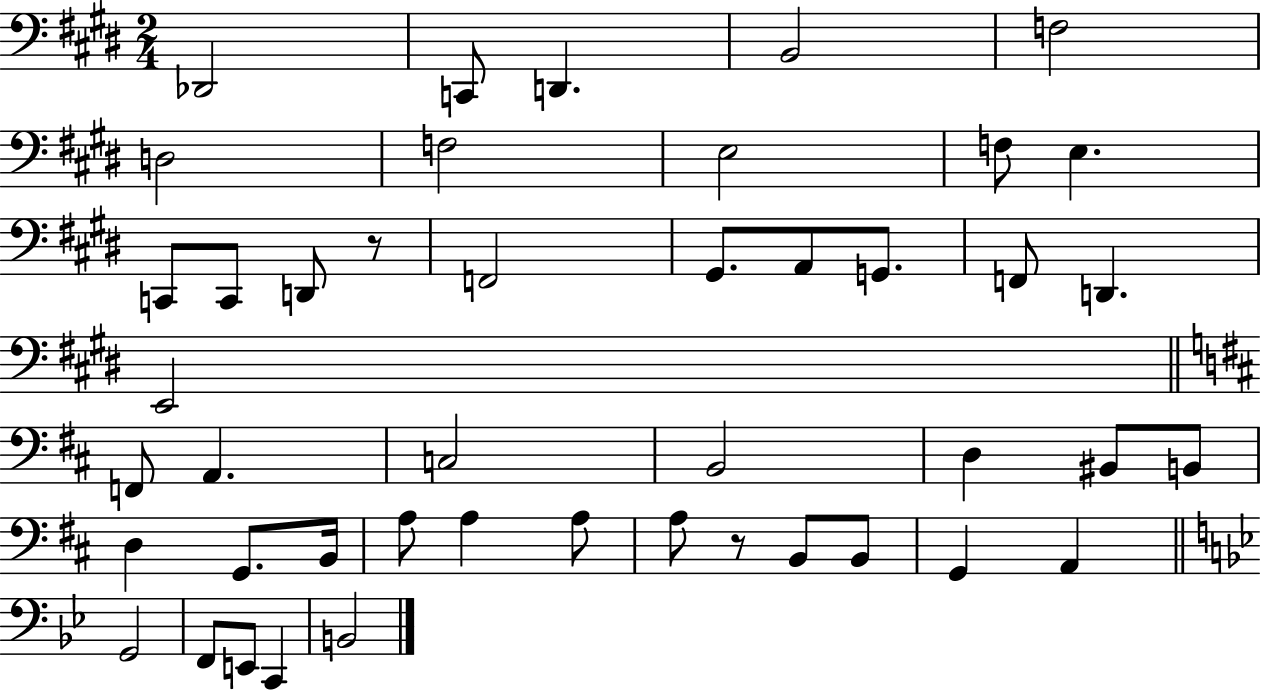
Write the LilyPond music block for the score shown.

{
  \clef bass
  \numericTimeSignature
  \time 2/4
  \key e \major
  des,2 | c,8 d,4. | b,2 | f2 | \break d2 | f2 | e2 | f8 e4. | \break c,8 c,8 d,8 r8 | f,2 | gis,8. a,8 g,8. | f,8 d,4. | \break e,2 | \bar "||" \break \key d \major f,8 a,4. | c2 | b,2 | d4 bis,8 b,8 | \break d4 g,8. b,16 | a8 a4 a8 | a8 r8 b,8 b,8 | g,4 a,4 | \break \bar "||" \break \key g \minor g,2 | f,8 e,8 c,4 | b,2 | \bar "|."
}